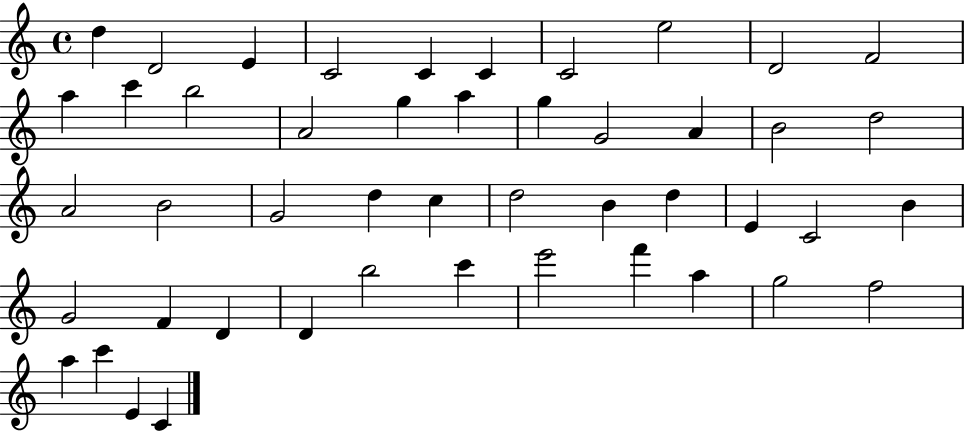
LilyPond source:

{
  \clef treble
  \time 4/4
  \defaultTimeSignature
  \key c \major
  d''4 d'2 e'4 | c'2 c'4 c'4 | c'2 e''2 | d'2 f'2 | \break a''4 c'''4 b''2 | a'2 g''4 a''4 | g''4 g'2 a'4 | b'2 d''2 | \break a'2 b'2 | g'2 d''4 c''4 | d''2 b'4 d''4 | e'4 c'2 b'4 | \break g'2 f'4 d'4 | d'4 b''2 c'''4 | e'''2 f'''4 a''4 | g''2 f''2 | \break a''4 c'''4 e'4 c'4 | \bar "|."
}